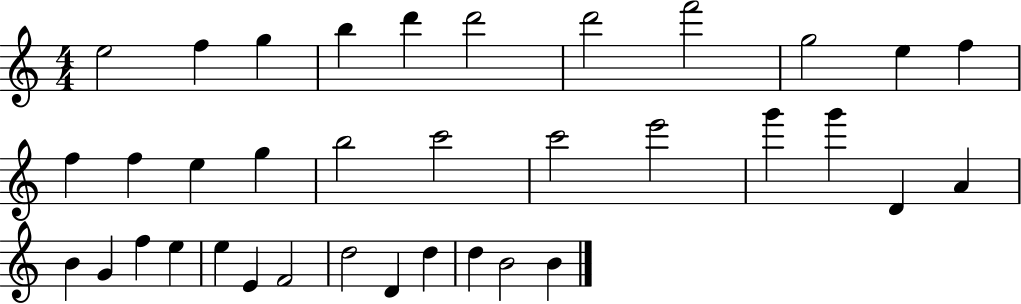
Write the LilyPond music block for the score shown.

{
  \clef treble
  \numericTimeSignature
  \time 4/4
  \key c \major
  e''2 f''4 g''4 | b''4 d'''4 d'''2 | d'''2 f'''2 | g''2 e''4 f''4 | \break f''4 f''4 e''4 g''4 | b''2 c'''2 | c'''2 e'''2 | g'''4 g'''4 d'4 a'4 | \break b'4 g'4 f''4 e''4 | e''4 e'4 f'2 | d''2 d'4 d''4 | d''4 b'2 b'4 | \break \bar "|."
}